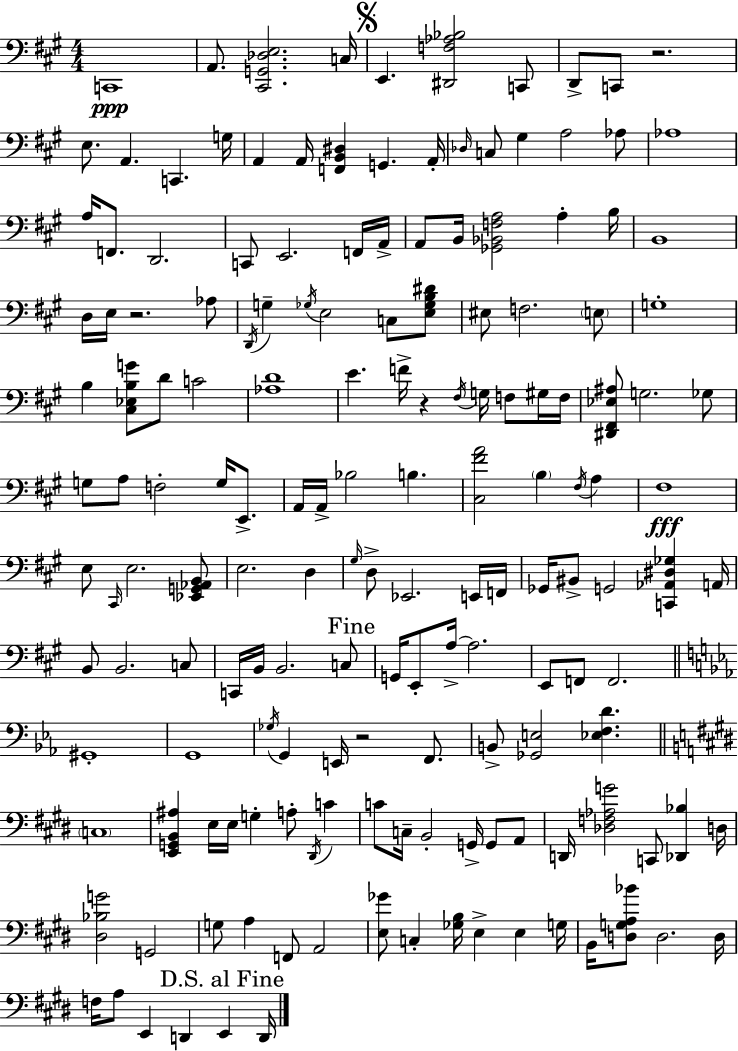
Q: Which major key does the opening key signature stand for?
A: A major